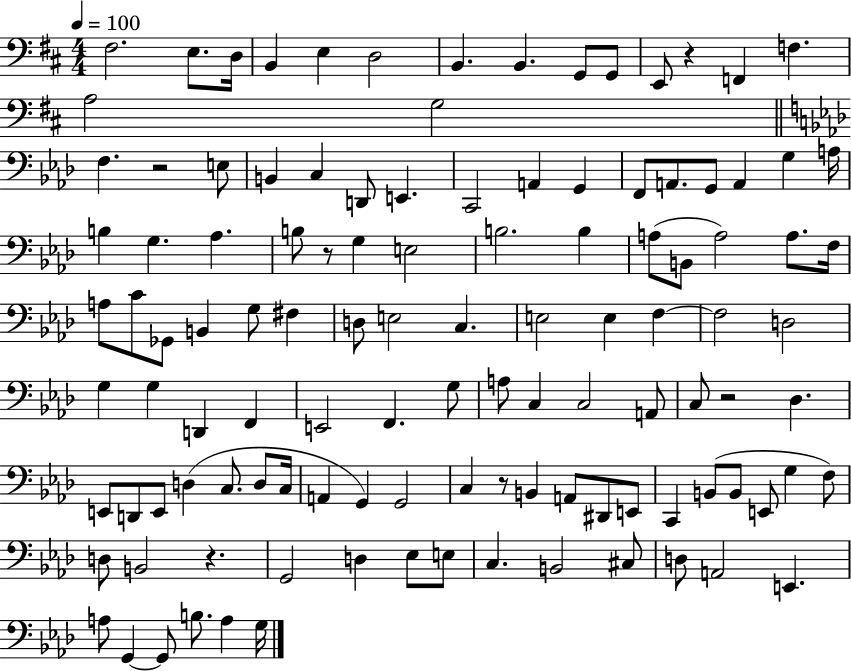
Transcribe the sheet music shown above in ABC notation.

X:1
T:
M:4/4
L:1/8
Q:1/4=100
K:D clef=bass
F,6 E,3/2 D,/2 | B,,2 E,2 D,4 | B,,3 B,,3 G,, G,, | E,, z2 =F,,2 =F,3 |
A,4 G,4 ||
K:Ab clef=bass
F,3 z4 =E, | =B,,2 C,2 =D,, =E,,3 | C,,4 =A,,2 G,,2 | F,, =A,,3/2 G,, =A,,2 G,2 =A,/2 |
=B,2 G,3 A,3 | =B, z G,2 =E,4 | =B,6 =B,2 | (=A, =B,, =A,4) =A,3/2 F,/2 |
=A, C _G,, =B,,2 =G, ^F,2 | =D, =E,4 C,3 | =E,4 =E,2 F,2- | F,4 =D,4 |
G,2 G,2 =D,,2 F,,2 | =E,,4 F,,3 G, | =A, C,2 C,4 =A,, | C, z4 D,3 |
=E,, =D,, =E,, (=D,2 C,3/2 =D, C,/2 | =A,,2 G,,2) G,,4 | C,2 z =B,,2 =A,, ^D,, =E,, | C,,2 (=B,, =B,, =E,, G,2 F,) |
=D, =B,,4 z3 | G,,4 =D,2 E, =E, | C,3 =B,,4 ^C, | =D, =A,,4 =E,,3 |
=A, G,,2- G,, =B,3/2 =A,2 G,/2 |]